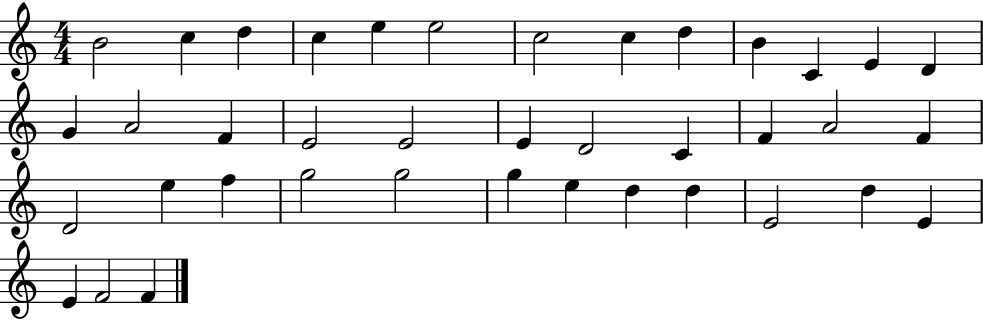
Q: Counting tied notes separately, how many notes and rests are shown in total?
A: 39